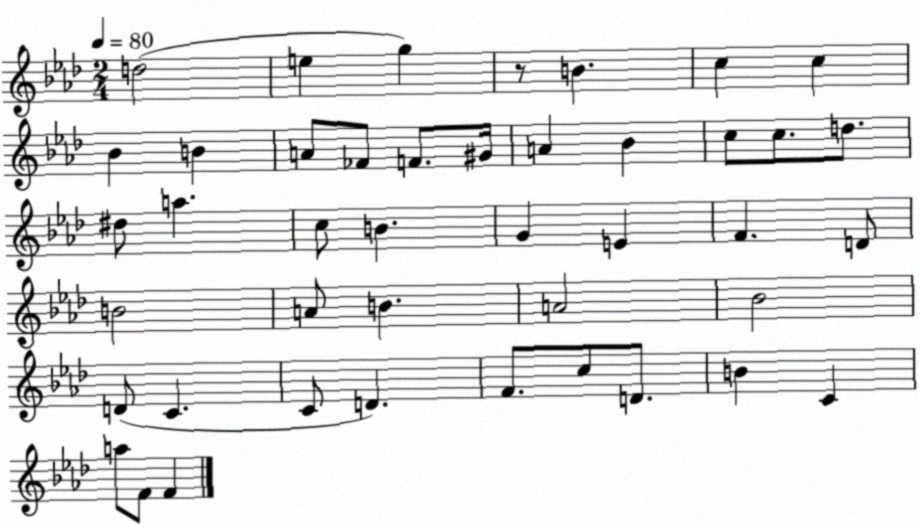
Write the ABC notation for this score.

X:1
T:
M:2/4
L:1/8
Q:1/4=80
K:Ab
(=d4 | =e2 g2) | z =B3 | c2 c2 |
B2 =B2 | =A _F =F3/2 ^G/2 | =A2 B2 | c c3/2 =d3/2 |
^d =a3 | c =B3 | G2 =E2 | F3 =D |
=B4 | =A =B3 | =A4 | B4 |
(=D C3 | C =D3) | F3/2 c =D3/2 | =B2 C2 |
=a F F2 |]